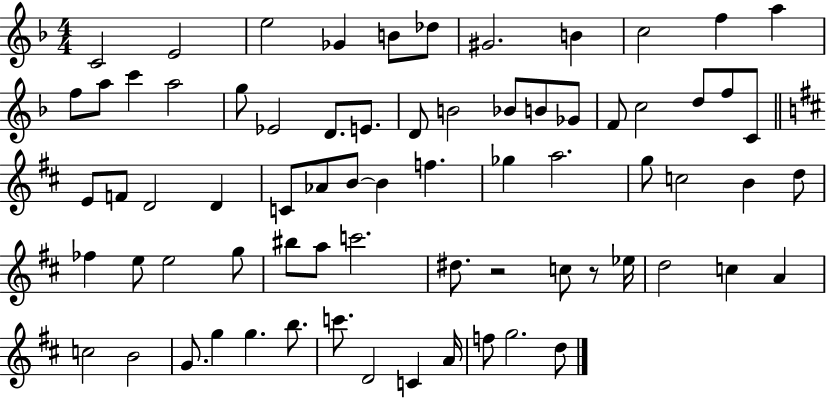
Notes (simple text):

C4/h E4/h E5/h Gb4/q B4/e Db5/e G#4/h. B4/q C5/h F5/q A5/q F5/e A5/e C6/q A5/h G5/e Eb4/h D4/e. E4/e. D4/e B4/h Bb4/e B4/e Gb4/e F4/e C5/h D5/e F5/e C4/e E4/e F4/e D4/h D4/q C4/e Ab4/e B4/e B4/q F5/q. Gb5/q A5/h. G5/e C5/h B4/q D5/e Fb5/q E5/e E5/h G5/e B#5/e A5/e C6/h. D#5/e. R/h C5/e R/e Eb5/s D5/h C5/q A4/q C5/h B4/h G4/e. G5/q G5/q. B5/e. C6/e. D4/h C4/q A4/s F5/e G5/h. D5/e